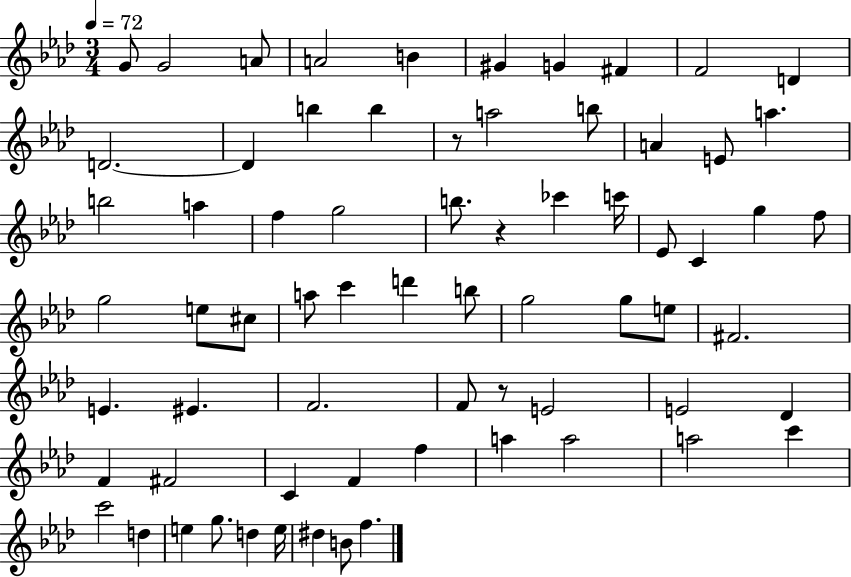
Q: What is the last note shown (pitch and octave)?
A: F5